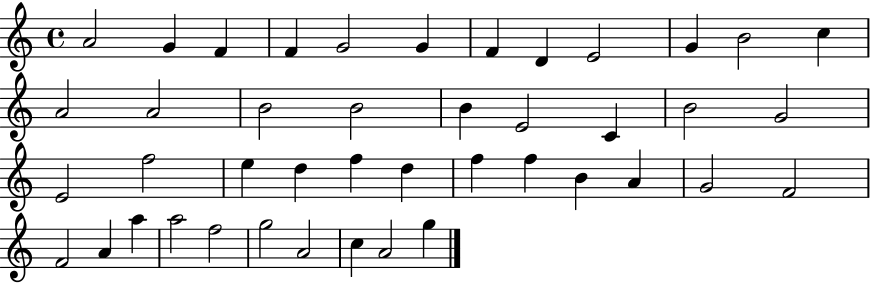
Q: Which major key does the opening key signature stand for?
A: C major